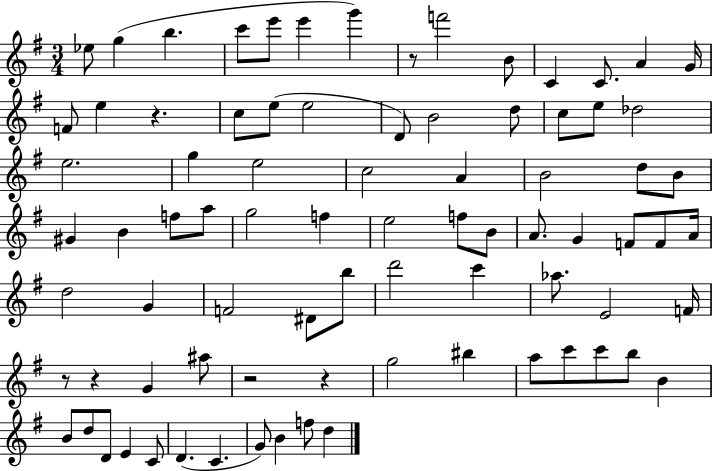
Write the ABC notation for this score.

X:1
T:
M:3/4
L:1/8
K:G
_e (g2 b3 | c' e' e'2 g'2) | z =f'4 B | C2 C3/2 A2 G/2 |
=F e2 z3 | c (e e4 | D) B4 d | c e _d4 |
e6 | g2 e4 | c4 A2 | B4 d B |
^G2 B2 =f a | g4 =f2 | e4 =f B | A3/2 G2 =F =F A/2 |
d4 G2 | =F4 ^D b | d'4 c'2 | _a3/2 E4 =F/2 |
z z2 G2 ^a | z4 z2 | g4 ^b2 | a c' c' b B2 |
B d D E2 C | (D3 C3 | G) B2 =f d2 |]